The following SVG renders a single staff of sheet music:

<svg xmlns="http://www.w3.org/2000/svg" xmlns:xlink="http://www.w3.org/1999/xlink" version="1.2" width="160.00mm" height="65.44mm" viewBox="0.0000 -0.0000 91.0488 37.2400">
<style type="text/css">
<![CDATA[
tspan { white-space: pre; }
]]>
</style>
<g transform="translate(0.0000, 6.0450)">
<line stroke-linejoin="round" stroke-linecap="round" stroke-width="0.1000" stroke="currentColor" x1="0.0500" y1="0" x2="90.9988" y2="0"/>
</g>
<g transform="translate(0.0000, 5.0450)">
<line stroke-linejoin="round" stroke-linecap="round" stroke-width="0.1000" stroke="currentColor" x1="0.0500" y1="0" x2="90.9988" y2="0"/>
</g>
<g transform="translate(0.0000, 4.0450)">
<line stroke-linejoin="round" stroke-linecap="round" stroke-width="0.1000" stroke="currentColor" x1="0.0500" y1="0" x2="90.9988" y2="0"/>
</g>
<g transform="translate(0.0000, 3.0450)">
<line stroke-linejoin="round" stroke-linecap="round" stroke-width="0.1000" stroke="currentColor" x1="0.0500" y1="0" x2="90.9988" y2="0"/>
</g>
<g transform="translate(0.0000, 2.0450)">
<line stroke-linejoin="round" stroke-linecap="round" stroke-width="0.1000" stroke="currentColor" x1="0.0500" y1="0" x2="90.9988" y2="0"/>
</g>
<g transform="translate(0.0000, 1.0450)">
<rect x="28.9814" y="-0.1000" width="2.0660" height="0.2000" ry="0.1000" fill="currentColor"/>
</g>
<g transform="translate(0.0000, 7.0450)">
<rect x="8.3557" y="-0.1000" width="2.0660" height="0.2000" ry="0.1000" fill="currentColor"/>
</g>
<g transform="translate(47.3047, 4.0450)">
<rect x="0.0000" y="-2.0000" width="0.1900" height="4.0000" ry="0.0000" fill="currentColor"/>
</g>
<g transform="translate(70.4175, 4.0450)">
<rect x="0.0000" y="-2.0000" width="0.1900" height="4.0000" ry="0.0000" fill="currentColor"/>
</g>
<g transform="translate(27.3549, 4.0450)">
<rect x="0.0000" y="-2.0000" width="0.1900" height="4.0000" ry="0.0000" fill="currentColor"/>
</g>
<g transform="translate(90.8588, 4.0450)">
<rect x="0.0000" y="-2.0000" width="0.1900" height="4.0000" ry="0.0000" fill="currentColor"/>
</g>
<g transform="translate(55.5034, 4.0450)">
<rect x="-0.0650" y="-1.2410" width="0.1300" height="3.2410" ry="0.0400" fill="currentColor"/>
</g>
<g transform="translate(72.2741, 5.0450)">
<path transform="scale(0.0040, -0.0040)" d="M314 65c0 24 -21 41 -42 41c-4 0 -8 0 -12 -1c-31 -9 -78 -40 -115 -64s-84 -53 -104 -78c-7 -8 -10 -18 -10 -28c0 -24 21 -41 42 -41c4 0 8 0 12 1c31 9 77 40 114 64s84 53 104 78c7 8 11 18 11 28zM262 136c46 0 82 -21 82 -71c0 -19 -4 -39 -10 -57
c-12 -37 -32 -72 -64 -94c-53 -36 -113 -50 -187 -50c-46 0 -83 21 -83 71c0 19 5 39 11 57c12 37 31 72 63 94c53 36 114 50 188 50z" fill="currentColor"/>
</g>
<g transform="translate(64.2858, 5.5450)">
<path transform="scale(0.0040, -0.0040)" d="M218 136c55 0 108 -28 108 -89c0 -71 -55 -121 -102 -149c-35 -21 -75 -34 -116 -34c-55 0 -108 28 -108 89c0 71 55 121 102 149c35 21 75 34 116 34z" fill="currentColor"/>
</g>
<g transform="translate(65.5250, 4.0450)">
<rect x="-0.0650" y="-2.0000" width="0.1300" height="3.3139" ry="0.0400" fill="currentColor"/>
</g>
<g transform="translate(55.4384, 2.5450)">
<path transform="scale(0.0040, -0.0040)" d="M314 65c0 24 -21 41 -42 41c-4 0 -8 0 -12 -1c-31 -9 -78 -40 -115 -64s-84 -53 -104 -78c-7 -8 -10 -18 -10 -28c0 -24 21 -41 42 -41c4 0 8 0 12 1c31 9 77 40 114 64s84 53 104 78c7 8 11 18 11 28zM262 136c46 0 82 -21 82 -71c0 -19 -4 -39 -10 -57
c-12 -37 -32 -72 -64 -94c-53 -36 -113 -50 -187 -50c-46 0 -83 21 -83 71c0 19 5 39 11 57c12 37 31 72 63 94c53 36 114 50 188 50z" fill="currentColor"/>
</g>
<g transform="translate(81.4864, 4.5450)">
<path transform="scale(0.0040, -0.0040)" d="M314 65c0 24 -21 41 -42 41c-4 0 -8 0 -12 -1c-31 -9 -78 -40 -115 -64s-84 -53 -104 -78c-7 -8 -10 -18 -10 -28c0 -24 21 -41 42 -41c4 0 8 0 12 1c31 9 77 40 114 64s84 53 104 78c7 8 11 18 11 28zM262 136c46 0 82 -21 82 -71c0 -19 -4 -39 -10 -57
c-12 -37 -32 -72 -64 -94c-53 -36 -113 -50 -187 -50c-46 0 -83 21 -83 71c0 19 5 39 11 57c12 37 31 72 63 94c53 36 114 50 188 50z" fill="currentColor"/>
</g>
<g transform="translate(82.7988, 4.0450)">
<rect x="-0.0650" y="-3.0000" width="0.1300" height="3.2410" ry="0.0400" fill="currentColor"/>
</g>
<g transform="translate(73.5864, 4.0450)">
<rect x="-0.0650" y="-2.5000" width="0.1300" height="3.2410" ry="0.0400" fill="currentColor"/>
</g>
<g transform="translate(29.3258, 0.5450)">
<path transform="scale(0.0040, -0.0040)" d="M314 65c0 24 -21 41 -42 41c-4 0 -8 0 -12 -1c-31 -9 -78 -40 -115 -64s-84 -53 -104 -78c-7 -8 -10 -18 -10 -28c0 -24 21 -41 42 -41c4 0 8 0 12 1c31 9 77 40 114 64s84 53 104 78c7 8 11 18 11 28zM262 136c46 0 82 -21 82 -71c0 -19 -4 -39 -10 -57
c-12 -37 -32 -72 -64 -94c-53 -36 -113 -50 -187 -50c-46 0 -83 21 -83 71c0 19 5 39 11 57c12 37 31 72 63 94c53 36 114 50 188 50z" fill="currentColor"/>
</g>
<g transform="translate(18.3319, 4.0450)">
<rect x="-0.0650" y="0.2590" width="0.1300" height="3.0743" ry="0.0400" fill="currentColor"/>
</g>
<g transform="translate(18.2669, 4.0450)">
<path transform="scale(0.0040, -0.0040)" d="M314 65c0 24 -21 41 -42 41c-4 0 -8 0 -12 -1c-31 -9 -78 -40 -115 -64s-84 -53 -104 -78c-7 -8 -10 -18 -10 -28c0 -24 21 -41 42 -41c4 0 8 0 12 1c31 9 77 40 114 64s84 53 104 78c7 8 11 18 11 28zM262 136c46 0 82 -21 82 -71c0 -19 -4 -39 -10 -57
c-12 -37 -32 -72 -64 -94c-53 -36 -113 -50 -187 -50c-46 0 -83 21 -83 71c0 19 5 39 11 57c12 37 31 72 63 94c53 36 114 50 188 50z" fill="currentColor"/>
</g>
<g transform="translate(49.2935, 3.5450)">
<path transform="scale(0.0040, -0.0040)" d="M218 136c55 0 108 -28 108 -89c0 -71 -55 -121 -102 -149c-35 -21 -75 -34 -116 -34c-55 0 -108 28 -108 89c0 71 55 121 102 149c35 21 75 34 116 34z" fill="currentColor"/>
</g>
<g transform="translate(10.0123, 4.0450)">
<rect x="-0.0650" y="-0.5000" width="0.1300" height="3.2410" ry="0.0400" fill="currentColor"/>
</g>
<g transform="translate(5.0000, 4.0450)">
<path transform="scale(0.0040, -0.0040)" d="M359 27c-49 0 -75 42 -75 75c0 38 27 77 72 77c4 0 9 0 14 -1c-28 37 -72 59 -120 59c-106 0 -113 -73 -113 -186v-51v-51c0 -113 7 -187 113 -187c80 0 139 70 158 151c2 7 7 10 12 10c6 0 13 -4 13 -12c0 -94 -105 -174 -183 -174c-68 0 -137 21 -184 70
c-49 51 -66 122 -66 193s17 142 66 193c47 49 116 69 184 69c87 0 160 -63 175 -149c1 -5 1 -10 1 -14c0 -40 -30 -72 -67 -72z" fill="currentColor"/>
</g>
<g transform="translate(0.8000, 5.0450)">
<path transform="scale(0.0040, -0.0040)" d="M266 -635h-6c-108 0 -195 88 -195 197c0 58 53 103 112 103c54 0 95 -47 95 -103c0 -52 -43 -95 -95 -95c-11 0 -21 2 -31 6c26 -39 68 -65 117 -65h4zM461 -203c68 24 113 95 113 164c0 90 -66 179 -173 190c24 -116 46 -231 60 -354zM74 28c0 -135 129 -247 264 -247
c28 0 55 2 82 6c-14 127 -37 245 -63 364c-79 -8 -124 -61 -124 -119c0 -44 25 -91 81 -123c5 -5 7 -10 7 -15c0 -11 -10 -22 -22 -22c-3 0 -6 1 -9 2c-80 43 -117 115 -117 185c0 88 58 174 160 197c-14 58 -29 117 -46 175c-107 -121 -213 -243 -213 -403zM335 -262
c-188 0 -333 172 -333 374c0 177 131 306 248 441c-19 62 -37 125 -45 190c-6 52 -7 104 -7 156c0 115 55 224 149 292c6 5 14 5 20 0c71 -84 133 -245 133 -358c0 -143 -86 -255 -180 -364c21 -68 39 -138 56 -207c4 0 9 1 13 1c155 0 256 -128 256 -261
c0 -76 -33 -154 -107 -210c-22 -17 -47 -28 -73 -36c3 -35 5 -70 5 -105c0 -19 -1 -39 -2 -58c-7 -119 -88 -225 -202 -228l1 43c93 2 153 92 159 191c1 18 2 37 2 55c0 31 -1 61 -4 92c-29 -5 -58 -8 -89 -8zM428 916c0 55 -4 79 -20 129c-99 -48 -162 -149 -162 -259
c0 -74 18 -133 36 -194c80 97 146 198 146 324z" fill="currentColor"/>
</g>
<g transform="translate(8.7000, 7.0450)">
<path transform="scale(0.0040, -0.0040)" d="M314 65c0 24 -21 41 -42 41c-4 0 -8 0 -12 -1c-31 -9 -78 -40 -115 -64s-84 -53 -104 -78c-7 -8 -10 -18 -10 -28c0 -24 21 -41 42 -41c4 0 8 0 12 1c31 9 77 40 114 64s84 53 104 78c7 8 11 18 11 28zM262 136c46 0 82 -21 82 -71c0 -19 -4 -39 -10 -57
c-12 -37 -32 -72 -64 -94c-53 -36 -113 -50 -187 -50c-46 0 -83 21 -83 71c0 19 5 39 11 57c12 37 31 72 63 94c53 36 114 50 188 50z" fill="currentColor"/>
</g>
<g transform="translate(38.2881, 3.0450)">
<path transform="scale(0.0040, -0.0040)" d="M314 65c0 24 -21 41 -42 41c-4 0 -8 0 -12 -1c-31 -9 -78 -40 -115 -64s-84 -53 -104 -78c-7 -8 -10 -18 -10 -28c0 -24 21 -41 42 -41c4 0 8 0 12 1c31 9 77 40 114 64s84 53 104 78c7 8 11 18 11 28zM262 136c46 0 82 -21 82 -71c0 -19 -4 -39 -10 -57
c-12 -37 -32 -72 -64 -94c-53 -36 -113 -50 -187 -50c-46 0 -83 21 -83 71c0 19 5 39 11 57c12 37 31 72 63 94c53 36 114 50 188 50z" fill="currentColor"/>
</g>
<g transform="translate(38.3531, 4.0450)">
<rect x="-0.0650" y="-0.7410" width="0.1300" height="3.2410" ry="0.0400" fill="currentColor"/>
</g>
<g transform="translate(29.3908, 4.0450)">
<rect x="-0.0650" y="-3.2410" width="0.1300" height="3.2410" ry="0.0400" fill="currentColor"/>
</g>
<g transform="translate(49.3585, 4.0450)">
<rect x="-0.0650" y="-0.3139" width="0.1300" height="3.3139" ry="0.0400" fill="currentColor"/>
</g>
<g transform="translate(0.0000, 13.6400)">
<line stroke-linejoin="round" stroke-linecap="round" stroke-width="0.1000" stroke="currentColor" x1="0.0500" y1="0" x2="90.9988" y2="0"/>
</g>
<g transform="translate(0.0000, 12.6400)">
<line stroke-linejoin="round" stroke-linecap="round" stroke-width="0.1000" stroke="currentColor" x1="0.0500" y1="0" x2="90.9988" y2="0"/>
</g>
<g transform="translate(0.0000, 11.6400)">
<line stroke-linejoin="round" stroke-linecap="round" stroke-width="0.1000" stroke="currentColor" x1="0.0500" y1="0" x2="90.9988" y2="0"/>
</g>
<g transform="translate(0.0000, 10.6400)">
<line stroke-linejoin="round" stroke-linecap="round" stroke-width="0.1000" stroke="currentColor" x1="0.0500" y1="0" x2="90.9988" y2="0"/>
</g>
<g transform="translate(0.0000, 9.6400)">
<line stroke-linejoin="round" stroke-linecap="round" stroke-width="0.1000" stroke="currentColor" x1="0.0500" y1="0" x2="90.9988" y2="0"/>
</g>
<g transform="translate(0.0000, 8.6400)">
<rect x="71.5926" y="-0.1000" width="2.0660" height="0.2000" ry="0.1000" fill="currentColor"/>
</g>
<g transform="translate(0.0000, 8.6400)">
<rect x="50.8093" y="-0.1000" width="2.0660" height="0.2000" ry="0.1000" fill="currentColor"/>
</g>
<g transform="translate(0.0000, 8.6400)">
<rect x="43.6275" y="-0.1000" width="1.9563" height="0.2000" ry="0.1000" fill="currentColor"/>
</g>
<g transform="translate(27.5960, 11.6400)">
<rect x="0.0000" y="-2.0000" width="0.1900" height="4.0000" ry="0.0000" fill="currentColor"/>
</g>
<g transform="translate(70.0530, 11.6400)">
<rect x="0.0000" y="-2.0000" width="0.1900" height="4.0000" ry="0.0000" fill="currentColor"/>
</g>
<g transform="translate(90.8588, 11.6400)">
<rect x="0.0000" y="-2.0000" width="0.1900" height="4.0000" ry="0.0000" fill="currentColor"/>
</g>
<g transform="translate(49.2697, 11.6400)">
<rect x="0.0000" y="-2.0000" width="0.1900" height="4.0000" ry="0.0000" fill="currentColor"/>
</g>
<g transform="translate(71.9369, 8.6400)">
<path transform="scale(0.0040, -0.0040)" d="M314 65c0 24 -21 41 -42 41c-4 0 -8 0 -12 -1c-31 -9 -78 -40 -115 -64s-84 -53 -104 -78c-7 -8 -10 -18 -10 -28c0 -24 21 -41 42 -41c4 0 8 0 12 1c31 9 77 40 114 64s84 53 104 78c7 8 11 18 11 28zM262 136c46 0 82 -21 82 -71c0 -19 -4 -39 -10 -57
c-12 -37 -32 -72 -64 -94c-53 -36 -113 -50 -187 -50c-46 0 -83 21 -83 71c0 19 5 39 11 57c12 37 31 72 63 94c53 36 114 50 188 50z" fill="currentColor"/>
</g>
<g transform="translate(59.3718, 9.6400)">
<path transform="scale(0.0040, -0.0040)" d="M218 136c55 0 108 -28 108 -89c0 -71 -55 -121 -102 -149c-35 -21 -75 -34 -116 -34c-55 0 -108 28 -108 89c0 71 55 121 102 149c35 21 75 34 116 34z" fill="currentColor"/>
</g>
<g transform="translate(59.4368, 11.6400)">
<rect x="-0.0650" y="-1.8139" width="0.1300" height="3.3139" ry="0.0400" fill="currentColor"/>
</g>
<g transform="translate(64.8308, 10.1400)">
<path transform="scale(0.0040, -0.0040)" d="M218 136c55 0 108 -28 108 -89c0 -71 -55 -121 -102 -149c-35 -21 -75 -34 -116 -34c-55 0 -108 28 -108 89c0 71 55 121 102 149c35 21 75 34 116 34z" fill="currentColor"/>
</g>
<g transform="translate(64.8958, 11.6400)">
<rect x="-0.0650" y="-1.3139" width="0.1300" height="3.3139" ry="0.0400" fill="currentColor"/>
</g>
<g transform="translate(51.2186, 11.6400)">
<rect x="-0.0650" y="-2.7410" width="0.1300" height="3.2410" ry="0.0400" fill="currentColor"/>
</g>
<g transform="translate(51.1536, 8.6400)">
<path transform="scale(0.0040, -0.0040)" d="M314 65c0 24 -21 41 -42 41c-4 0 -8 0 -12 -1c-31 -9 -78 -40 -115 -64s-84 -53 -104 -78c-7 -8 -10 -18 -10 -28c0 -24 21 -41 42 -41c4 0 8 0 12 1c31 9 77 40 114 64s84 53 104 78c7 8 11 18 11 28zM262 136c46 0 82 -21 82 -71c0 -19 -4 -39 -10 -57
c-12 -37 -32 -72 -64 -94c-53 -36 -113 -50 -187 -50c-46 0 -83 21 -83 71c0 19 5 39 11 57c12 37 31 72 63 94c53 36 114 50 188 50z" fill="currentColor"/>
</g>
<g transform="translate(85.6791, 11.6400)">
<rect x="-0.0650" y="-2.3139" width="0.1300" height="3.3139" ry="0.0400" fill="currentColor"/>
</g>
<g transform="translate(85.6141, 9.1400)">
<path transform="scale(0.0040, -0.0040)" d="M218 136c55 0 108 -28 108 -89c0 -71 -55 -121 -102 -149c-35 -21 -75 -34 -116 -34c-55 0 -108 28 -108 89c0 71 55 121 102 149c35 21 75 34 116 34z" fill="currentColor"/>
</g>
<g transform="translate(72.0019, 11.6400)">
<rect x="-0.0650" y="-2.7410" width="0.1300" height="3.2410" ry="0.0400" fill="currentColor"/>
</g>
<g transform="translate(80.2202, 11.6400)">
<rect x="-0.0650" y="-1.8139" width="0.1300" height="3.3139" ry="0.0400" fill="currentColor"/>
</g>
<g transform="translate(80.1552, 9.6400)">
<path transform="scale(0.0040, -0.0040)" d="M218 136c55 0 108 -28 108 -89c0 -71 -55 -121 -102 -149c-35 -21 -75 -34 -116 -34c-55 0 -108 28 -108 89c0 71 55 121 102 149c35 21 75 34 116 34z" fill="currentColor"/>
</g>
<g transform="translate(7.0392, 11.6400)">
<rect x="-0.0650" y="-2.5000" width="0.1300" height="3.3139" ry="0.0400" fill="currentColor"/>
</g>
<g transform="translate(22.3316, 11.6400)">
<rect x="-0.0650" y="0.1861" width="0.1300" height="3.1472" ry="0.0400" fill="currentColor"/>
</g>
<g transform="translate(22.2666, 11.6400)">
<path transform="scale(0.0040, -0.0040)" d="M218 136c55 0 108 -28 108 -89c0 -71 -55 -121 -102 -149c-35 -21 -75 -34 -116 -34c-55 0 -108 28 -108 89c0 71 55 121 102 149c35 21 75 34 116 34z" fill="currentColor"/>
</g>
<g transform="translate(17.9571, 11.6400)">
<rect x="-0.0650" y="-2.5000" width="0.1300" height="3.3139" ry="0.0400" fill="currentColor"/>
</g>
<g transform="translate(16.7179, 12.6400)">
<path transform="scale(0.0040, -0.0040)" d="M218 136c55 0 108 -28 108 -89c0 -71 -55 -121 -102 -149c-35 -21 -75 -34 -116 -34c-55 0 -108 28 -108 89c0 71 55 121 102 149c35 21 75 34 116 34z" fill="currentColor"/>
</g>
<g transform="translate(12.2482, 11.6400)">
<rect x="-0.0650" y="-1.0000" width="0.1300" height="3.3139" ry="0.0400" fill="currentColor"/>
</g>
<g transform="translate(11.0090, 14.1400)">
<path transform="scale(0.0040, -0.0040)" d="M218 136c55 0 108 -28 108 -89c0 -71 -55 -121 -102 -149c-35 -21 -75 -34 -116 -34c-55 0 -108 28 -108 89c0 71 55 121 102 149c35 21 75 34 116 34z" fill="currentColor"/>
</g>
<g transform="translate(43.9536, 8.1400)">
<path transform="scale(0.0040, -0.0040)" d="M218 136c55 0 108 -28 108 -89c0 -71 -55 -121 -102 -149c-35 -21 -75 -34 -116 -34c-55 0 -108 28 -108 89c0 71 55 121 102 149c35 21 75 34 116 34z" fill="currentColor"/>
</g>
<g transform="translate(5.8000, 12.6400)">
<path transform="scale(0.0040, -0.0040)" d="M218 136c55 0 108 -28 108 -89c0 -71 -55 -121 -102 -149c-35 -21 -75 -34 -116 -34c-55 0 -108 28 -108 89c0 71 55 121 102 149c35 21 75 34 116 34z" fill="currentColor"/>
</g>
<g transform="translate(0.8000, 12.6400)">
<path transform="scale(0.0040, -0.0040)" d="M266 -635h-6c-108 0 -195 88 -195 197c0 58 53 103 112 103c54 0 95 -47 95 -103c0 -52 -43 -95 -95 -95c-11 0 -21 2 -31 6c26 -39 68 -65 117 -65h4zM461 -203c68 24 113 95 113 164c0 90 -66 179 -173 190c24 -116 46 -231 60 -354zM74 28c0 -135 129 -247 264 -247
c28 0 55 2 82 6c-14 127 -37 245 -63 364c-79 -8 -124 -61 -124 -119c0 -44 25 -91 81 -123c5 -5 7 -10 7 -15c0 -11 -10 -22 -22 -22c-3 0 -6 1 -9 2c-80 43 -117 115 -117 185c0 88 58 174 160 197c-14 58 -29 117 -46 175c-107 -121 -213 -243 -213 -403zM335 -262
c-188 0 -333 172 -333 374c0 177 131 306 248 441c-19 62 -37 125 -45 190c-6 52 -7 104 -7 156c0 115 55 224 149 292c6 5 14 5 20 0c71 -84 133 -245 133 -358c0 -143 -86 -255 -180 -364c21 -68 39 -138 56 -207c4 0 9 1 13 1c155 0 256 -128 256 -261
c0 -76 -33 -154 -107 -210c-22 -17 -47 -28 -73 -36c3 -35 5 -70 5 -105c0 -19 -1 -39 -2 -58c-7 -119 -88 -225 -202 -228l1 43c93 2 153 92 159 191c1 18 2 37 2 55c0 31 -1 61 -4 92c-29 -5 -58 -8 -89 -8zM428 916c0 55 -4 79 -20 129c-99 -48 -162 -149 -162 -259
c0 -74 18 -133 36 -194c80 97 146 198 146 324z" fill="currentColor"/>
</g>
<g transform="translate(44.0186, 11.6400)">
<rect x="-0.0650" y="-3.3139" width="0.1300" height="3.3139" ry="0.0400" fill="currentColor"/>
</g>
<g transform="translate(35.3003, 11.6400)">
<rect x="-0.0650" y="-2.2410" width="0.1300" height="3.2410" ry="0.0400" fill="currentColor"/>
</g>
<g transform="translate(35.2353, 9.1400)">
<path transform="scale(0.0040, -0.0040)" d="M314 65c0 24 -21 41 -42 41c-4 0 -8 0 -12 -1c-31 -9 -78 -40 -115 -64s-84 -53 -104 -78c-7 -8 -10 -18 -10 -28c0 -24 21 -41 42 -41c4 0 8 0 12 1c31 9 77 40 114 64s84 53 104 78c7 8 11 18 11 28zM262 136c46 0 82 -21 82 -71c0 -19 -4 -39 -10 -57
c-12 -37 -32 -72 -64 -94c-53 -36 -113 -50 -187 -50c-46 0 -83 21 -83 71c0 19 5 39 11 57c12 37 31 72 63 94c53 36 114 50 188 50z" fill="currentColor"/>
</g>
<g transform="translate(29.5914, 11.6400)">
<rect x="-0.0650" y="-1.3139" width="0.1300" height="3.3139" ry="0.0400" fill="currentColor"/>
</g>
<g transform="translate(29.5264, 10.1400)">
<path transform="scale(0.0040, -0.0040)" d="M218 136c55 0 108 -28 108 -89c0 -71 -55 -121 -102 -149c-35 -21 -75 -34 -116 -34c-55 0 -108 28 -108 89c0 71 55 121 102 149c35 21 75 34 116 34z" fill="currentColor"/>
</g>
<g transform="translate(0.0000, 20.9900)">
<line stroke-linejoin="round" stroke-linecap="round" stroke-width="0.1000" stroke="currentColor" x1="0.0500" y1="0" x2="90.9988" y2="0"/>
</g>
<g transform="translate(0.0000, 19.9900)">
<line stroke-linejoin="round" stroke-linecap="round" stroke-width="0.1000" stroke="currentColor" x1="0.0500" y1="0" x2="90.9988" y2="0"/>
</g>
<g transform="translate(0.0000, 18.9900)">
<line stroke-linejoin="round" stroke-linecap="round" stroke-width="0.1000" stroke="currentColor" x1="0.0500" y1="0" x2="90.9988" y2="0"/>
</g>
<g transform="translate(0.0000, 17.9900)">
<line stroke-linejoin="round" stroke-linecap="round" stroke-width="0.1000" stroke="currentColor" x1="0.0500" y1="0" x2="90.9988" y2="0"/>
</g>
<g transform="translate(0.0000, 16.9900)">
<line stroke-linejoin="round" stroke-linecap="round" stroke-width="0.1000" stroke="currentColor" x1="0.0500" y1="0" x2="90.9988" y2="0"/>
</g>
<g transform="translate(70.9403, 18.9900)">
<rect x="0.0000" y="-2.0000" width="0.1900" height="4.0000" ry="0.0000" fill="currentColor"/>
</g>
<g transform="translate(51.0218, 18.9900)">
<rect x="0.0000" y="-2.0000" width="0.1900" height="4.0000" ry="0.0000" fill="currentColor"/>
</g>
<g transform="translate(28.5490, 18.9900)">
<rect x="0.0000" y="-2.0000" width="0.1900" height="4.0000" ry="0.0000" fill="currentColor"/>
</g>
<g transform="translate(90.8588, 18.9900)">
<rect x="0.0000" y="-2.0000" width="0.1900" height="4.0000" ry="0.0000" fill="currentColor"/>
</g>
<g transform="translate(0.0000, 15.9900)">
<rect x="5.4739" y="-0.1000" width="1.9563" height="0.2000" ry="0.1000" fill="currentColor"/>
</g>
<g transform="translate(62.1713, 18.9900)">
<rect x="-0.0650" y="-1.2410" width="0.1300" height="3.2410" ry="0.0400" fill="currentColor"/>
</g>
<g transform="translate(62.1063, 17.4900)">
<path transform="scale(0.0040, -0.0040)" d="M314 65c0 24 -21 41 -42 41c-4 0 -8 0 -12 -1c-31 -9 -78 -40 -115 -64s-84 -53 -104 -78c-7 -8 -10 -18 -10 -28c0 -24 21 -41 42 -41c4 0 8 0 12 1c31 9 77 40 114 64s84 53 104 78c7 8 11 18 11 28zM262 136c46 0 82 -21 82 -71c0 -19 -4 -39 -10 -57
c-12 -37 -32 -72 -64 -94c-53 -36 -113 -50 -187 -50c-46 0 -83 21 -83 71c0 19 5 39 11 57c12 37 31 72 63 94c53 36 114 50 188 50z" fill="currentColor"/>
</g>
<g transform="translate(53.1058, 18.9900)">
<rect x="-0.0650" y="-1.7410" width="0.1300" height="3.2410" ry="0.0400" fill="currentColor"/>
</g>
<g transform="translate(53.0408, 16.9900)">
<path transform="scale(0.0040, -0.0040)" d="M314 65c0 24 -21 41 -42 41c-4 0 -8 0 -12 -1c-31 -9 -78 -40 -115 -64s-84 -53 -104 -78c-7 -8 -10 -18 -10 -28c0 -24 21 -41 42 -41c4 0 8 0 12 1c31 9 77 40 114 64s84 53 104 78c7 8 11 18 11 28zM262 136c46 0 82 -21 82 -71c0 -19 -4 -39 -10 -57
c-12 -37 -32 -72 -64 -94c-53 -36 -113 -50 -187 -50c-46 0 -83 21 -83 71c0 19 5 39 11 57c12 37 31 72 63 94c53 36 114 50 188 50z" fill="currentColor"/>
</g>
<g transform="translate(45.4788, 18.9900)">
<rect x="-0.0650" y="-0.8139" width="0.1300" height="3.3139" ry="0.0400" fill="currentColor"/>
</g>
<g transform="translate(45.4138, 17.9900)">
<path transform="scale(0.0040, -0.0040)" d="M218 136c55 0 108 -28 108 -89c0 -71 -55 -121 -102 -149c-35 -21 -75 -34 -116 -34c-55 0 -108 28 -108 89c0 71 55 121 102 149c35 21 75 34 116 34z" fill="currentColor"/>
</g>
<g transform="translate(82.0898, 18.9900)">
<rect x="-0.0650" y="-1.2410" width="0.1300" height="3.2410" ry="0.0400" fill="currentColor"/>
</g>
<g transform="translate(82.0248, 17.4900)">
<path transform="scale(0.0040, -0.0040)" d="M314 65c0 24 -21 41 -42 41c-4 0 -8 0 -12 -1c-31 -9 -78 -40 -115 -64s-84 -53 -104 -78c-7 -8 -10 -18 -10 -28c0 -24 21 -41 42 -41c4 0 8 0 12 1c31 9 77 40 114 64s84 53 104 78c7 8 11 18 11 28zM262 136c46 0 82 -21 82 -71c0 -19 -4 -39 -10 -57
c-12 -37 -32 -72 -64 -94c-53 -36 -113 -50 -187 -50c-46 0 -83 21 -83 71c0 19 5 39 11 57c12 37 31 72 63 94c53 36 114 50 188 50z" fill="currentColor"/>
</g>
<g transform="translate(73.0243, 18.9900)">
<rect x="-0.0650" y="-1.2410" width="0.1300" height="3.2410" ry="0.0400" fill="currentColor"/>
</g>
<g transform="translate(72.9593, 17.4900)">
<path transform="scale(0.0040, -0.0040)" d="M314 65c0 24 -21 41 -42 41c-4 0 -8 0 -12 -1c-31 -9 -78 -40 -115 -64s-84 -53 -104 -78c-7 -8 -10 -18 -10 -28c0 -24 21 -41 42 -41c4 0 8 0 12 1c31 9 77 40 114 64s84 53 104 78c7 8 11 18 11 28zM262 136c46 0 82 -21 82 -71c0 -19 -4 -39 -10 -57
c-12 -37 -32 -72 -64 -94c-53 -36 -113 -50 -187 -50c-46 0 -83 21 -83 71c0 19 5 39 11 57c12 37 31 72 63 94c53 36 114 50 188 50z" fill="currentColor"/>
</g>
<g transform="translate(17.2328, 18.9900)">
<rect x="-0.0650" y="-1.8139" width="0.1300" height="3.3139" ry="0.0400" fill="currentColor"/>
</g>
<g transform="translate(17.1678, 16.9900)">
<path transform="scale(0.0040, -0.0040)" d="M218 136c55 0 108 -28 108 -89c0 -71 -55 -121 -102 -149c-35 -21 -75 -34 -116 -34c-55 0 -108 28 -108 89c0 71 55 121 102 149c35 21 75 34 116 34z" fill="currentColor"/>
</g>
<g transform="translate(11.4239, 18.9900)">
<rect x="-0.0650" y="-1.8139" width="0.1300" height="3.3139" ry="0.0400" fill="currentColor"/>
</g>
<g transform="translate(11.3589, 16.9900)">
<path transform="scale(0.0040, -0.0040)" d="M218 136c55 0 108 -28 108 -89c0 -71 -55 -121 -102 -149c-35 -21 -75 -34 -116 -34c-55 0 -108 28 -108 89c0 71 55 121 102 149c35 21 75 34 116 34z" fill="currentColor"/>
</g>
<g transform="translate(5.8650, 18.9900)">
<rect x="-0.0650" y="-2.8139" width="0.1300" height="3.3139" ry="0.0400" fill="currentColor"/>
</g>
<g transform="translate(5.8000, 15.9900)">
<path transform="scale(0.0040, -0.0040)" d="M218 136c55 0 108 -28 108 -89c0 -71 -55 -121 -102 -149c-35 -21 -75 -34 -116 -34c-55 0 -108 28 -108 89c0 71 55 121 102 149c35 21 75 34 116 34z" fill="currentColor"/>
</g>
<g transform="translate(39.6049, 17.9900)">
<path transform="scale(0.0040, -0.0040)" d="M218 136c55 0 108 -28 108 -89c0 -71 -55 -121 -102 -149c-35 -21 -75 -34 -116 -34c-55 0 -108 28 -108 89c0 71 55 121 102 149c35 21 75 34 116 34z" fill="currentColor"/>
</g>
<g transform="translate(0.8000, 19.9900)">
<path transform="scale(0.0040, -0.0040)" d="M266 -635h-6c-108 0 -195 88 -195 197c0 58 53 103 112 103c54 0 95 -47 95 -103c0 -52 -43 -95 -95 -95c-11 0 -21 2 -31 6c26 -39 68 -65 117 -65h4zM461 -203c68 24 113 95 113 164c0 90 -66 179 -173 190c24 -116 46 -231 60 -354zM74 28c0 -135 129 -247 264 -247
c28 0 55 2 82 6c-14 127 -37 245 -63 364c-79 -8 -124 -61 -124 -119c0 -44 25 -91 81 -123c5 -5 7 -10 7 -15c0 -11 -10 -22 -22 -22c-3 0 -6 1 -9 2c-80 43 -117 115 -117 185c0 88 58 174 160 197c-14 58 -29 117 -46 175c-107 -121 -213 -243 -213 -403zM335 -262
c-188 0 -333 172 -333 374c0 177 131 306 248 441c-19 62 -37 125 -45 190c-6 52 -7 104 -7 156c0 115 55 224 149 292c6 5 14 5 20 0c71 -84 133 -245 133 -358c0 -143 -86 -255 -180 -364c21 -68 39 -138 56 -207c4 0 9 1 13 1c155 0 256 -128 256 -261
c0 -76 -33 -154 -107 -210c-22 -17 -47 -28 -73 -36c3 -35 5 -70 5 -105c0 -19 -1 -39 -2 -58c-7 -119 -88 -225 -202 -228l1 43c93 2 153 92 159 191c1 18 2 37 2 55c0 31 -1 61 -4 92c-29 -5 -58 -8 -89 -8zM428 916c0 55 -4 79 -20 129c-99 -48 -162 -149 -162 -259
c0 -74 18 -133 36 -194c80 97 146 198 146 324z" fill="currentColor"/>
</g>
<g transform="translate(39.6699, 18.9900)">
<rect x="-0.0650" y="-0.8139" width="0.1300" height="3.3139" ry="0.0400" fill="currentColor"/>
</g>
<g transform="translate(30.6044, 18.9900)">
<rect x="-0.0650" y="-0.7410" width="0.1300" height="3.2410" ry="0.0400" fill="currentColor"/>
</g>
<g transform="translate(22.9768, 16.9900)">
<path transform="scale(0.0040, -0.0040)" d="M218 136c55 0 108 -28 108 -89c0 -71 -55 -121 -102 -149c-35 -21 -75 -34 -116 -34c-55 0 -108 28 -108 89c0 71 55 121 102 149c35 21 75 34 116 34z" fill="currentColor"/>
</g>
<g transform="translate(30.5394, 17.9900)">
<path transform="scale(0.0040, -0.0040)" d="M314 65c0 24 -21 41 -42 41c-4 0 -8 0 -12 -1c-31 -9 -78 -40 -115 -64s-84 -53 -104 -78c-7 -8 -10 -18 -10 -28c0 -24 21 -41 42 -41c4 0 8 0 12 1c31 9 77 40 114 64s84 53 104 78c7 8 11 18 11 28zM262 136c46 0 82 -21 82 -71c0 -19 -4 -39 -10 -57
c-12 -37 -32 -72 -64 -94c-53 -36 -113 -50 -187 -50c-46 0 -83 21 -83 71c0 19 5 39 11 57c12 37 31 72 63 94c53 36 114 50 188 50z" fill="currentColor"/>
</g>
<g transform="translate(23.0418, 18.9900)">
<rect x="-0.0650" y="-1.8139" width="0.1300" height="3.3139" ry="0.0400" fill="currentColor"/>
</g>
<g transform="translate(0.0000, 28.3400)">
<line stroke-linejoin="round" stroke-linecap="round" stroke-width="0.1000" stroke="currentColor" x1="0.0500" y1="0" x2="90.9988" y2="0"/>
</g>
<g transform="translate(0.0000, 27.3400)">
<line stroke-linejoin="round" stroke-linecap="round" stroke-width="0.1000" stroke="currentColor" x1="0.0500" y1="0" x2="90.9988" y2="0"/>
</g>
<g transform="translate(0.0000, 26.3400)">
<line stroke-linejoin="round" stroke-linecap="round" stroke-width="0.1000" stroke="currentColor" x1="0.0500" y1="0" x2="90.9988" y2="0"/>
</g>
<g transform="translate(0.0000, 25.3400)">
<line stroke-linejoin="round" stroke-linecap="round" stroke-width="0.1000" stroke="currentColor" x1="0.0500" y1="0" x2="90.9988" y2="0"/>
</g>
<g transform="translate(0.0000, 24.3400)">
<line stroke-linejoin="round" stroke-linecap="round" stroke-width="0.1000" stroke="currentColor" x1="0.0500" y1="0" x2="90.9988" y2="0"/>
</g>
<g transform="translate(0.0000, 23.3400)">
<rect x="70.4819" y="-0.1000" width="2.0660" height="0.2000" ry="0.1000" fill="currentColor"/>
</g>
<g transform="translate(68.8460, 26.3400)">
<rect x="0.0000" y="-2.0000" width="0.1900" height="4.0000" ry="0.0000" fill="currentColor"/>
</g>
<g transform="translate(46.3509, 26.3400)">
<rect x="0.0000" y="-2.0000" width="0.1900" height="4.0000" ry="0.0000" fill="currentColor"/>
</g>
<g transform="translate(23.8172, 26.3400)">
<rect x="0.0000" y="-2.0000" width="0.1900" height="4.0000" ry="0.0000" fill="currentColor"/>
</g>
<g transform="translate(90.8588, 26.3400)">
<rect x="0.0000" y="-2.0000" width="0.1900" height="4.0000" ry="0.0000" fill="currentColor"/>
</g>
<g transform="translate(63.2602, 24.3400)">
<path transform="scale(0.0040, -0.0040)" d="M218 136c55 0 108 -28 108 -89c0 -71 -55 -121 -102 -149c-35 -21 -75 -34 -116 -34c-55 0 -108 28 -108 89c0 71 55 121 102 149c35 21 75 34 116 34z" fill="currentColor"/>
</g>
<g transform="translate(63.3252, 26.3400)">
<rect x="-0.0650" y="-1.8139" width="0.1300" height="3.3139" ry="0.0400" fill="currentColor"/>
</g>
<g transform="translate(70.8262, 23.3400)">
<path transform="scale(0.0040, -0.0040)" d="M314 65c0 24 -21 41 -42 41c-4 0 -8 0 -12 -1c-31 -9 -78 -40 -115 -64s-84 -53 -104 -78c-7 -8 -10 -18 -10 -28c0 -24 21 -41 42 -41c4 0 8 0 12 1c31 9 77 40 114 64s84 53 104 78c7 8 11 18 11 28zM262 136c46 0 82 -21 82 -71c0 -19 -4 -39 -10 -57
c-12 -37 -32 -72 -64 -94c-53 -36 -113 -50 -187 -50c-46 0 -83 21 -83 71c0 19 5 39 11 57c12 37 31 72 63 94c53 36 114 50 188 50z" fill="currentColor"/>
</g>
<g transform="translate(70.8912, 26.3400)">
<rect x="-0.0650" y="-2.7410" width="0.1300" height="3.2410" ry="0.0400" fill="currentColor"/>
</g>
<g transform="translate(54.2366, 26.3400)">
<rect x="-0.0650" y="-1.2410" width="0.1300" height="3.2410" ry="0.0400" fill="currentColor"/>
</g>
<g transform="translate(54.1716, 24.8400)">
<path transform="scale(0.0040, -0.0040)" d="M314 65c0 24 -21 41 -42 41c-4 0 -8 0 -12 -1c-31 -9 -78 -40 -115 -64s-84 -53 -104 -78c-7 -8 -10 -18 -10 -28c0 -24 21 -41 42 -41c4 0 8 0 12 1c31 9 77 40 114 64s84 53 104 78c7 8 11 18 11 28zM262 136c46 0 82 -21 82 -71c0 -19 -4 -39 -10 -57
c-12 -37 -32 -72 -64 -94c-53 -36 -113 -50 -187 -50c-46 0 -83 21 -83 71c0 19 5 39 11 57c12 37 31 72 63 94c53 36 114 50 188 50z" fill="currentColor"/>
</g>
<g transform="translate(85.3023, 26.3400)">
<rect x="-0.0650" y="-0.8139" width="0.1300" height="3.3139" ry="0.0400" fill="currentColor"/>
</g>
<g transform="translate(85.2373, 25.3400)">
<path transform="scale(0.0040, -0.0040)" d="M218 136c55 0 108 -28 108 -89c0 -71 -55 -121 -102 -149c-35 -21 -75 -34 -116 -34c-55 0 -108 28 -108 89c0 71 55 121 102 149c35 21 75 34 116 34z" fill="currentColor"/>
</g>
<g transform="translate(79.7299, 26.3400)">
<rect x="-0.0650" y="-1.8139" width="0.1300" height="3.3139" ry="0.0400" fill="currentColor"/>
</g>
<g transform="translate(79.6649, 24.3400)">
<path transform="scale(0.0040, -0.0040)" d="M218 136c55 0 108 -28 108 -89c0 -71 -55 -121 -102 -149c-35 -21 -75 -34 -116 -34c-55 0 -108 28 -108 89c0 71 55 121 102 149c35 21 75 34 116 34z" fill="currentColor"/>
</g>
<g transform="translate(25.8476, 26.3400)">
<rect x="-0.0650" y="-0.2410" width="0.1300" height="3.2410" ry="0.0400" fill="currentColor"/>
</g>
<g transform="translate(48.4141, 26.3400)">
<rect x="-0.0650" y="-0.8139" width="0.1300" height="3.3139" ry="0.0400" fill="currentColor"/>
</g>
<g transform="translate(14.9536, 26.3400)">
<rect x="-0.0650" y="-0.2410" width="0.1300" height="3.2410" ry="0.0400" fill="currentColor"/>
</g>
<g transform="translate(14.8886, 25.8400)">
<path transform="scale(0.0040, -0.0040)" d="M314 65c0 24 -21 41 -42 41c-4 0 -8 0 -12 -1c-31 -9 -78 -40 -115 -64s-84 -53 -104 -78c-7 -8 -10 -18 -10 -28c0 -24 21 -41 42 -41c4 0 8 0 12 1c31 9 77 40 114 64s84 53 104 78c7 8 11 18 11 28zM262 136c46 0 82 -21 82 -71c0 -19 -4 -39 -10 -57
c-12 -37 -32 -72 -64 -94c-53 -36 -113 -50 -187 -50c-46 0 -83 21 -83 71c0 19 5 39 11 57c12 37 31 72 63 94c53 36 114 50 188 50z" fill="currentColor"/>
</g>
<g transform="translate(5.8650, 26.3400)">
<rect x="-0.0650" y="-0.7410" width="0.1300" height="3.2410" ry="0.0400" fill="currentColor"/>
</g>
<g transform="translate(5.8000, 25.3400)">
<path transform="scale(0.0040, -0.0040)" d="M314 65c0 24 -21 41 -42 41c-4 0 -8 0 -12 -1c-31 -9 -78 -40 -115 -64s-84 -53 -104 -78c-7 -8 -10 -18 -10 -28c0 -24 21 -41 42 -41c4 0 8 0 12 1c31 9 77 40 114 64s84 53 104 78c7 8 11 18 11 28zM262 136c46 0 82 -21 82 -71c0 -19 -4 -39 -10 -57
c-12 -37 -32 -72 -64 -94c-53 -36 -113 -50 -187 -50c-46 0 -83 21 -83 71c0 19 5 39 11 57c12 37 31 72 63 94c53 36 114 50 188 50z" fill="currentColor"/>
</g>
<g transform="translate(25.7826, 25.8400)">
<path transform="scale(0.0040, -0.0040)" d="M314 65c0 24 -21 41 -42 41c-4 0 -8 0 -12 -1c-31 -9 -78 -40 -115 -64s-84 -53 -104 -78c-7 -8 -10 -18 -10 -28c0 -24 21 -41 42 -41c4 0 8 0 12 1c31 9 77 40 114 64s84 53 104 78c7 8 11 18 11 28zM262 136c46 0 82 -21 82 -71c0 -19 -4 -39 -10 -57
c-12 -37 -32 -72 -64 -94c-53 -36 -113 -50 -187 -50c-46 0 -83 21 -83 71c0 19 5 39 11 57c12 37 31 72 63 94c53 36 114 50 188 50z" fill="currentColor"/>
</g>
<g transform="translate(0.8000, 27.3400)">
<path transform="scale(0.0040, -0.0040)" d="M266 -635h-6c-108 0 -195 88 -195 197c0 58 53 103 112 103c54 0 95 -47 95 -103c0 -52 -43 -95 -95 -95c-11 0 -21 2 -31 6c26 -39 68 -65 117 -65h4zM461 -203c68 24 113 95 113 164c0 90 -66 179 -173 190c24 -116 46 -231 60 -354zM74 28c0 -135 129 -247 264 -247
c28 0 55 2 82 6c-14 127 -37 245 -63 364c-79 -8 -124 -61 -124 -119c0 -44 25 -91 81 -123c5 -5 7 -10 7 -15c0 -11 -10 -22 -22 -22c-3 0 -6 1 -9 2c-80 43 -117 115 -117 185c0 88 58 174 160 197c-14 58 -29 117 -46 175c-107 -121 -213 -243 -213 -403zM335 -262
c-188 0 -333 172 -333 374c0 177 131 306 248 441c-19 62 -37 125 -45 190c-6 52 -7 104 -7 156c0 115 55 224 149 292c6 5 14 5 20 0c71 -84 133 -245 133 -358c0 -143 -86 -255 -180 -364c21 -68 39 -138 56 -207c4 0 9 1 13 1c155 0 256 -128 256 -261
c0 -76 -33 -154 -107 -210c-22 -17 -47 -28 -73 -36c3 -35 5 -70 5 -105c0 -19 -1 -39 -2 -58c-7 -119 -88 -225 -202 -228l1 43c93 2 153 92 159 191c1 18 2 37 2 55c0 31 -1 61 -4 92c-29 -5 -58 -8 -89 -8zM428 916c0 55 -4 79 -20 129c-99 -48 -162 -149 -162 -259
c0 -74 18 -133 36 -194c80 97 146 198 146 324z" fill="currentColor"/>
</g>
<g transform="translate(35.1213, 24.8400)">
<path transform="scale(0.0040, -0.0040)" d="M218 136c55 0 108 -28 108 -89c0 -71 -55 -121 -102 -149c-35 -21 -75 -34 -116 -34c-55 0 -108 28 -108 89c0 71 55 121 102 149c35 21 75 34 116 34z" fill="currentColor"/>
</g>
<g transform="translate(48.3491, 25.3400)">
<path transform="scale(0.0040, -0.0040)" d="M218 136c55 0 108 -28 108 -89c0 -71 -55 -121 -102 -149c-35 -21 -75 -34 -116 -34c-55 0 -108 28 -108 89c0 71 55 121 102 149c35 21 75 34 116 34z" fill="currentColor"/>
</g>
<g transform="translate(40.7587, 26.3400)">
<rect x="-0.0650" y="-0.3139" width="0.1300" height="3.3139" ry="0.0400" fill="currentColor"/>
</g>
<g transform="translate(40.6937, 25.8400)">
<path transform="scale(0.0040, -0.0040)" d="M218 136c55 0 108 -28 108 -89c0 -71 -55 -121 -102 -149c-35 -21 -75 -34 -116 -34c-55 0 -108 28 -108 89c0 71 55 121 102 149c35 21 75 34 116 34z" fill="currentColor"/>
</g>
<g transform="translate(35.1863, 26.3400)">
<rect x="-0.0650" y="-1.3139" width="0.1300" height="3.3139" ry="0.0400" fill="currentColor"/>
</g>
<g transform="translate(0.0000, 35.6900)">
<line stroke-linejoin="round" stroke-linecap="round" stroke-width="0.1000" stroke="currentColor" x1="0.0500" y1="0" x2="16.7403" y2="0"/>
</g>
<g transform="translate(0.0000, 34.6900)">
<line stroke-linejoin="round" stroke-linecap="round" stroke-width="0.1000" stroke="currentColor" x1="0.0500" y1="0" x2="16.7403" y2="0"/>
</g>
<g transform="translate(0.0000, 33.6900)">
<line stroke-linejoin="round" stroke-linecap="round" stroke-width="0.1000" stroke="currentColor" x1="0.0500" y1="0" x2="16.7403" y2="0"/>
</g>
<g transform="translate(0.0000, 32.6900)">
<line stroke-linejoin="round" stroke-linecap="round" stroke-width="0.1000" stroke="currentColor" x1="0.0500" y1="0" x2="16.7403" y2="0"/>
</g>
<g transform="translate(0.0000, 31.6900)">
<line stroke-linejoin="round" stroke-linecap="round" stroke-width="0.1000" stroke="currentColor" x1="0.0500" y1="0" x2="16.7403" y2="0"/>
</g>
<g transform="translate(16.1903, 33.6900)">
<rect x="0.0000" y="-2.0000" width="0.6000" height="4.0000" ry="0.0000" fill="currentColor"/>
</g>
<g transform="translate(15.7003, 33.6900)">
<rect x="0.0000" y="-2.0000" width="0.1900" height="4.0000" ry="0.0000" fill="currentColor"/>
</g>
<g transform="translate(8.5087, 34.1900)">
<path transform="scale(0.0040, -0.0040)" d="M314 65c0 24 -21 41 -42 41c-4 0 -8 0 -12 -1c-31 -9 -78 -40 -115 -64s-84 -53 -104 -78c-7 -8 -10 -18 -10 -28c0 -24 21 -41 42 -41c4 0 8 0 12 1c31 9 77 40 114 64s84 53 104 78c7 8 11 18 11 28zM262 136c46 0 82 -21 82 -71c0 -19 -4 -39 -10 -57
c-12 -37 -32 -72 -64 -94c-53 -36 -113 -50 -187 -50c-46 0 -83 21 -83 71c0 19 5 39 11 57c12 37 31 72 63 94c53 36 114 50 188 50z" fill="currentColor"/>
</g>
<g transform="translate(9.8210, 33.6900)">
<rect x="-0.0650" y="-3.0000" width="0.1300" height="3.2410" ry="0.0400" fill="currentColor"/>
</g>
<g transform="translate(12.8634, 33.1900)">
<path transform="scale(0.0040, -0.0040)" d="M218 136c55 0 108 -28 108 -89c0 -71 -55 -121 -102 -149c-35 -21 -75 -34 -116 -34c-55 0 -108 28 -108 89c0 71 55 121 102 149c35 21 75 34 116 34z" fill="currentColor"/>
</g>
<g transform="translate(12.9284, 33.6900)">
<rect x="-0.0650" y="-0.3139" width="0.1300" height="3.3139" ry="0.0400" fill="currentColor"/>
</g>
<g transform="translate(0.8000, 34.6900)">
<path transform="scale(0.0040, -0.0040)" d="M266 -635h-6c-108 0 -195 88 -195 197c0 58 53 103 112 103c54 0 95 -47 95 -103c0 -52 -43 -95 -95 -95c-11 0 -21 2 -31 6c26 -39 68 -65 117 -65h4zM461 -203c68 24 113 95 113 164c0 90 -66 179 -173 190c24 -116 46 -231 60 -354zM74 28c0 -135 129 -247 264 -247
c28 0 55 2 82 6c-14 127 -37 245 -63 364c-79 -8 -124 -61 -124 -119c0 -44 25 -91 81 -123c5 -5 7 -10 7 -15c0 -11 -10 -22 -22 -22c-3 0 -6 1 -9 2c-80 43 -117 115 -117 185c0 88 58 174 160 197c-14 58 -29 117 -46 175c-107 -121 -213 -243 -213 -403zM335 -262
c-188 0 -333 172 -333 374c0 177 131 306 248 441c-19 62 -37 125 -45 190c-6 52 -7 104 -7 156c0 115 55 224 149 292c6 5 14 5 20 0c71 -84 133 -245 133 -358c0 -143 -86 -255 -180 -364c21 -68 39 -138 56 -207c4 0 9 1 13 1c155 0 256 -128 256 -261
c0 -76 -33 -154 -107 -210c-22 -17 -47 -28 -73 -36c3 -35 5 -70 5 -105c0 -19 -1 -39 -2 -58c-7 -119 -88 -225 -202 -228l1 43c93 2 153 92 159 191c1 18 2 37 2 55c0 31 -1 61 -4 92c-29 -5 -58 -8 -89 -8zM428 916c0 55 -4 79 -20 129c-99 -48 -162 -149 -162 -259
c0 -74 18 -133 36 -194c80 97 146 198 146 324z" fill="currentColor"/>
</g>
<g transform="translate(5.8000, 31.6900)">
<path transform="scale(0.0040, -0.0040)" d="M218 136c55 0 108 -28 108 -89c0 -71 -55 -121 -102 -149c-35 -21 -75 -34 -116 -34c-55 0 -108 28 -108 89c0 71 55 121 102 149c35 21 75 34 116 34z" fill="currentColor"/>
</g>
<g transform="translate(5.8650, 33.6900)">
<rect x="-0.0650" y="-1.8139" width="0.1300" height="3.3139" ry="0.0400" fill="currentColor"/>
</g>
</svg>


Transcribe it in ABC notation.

X:1
T:
M:C
L:1/8
K:C
C4 B4 | b4 d4 | c2 e4 F2 | G4 A4 |
G2 D2 G2 B2 | e2 g4 b2 | a4 f2 e2 | a4 f2 g2 |
a2 f2 f2 f2 | d4 d2 d2 | f4 e4 | e4 e4 |
d4 c4 | c4 e2 c2 | d2 e4 f2 | a4 f2 d2 |
f2 A4 c2 |]